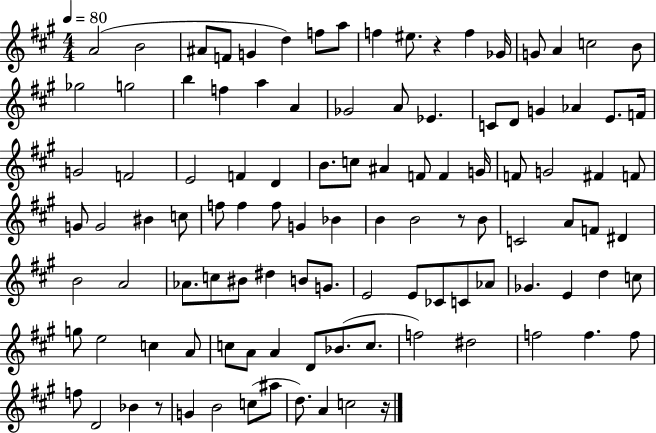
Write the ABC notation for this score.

X:1
T:
M:4/4
L:1/8
Q:1/4=80
K:A
(A4 B4 | ^A =F =G2 d2) =f =a | =f2 ^e3/2 z2 =f2 _G/2 | =G A2 =c4 B |
_g4 =g4 | b2 =f2 a2 A2 | _G4 A _E3 | =C D =G2 _A2 E3/2 =F/2 |
=G4 =F4 | E4 =F2 D2 | B3/2 =c ^A2 =F =F2 =G/2 | =F =G4 ^F2 =F |
=G =G4 ^B2 =c | =f =f2 =f =G2 _B2 | B2 B4 z B | =C4 A =F ^D2 |
B4 A4 | _A3/2 =c ^B ^d2 =B =G3/2 | E4 E _C =C _A | _G3 E2 d2 =c |
=g e4 =c2 A | =c A A2 D (_B3/2 =c3/2 | =f4) ^d4 | =f4 =f3 =f |
=f D4 _B2 z | =G2 B4 (=c ^a | d3/2) A2 =c4 z/2 |]